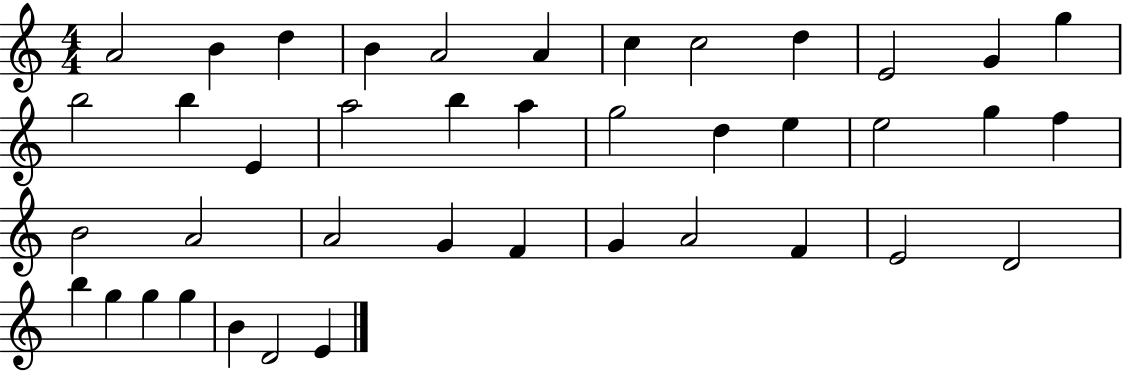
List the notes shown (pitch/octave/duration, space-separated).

A4/h B4/q D5/q B4/q A4/h A4/q C5/q C5/h D5/q E4/h G4/q G5/q B5/h B5/q E4/q A5/h B5/q A5/q G5/h D5/q E5/q E5/h G5/q F5/q B4/h A4/h A4/h G4/q F4/q G4/q A4/h F4/q E4/h D4/h B5/q G5/q G5/q G5/q B4/q D4/h E4/q